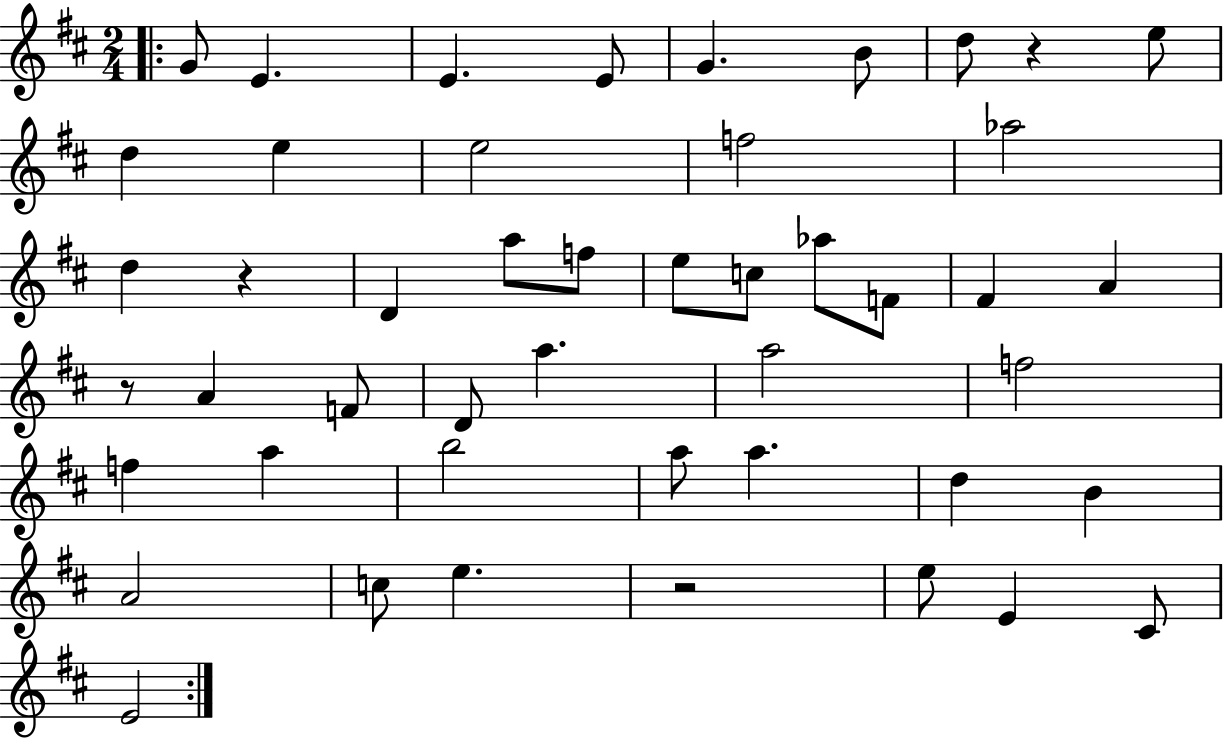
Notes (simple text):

G4/e E4/q. E4/q. E4/e G4/q. B4/e D5/e R/q E5/e D5/q E5/q E5/h F5/h Ab5/h D5/q R/q D4/q A5/e F5/e E5/e C5/e Ab5/e F4/e F#4/q A4/q R/e A4/q F4/e D4/e A5/q. A5/h F5/h F5/q A5/q B5/h A5/e A5/q. D5/q B4/q A4/h C5/e E5/q. R/h E5/e E4/q C#4/e E4/h